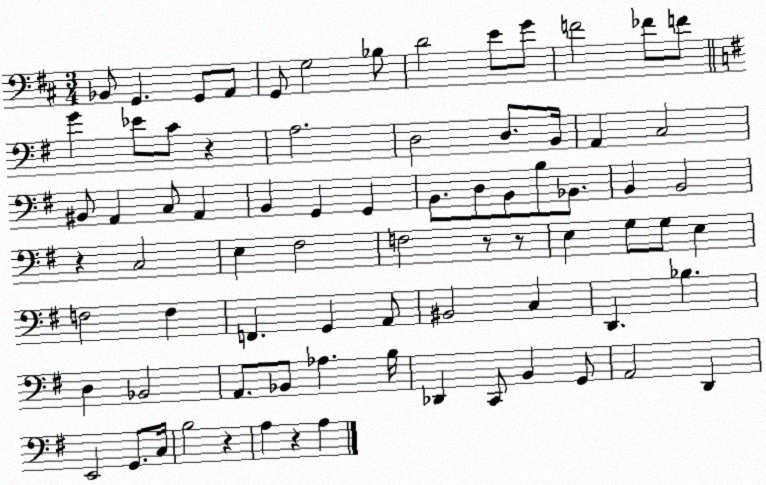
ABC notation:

X:1
T:
M:3/4
L:1/8
K:D clef=bass
_B,, G,,3 G,, A,, | G,, G,4 _B, | D4 E G | =F4 _F =F ||
K:G clef=bass
G2 _E C z2 | A,6 | D,4 D,3/2 B,,/2 | A,,2 C,4 |
^B,, A,,2 C, A,,2 | B,,2 G,,2 G,,2 | B,,3/2 D, B,, B, _B,,3/2 | B,,2 B,,4 |
z2 C,4 | E,2 F,4 | =F,4 z z | E,2 G, G, E,2 |
=F,4 =F,2 | =F,,3 G,,2 A,, | ^B,,4 C,2 | D,,3 _B,3 |
D,2 _B,,4 | A,,3/2 _B,, _A,3 =B,/2 | _D,,2 C,, B,,2 G,, | A,,4 D,,2 |
E,,4 G,,3/2 C,/2 | B,4 z2 | A,2 z2 A,2 |]